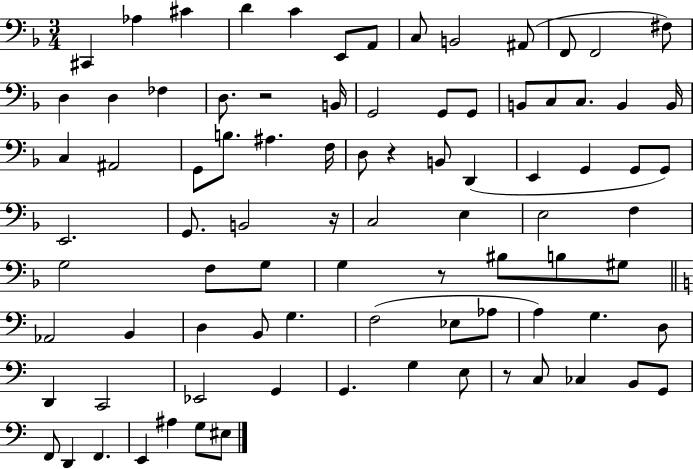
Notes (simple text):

C#2/q Ab3/q C#4/q D4/q C4/q E2/e A2/e C3/e B2/h A#2/e F2/e F2/h F#3/e D3/q D3/q Fb3/q D3/e. R/h B2/s G2/h G2/e G2/e B2/e C3/e C3/e. B2/q B2/s C3/q A#2/h G2/e B3/e. A#3/q. F3/s D3/e R/q B2/e D2/q E2/q G2/q G2/e G2/e E2/h. G2/e. B2/h R/s C3/h E3/q E3/h F3/q G3/h F3/e G3/e G3/q R/e B#3/e B3/e G#3/e Ab2/h B2/q D3/q B2/e G3/q. F3/h Eb3/e Ab3/e A3/q G3/q. D3/e D2/q C2/h Eb2/h G2/q G2/q. G3/q E3/e R/e C3/e Cb3/q B2/e G2/e F2/e D2/q F2/q. E2/q A#3/q G3/e E#3/e